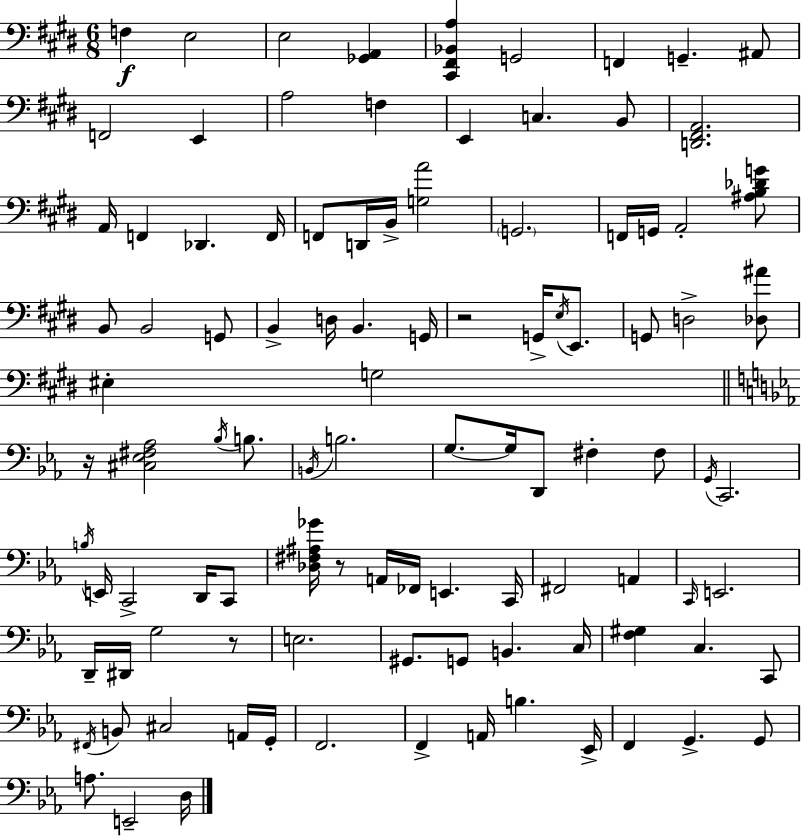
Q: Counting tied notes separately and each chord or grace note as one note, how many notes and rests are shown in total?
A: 102